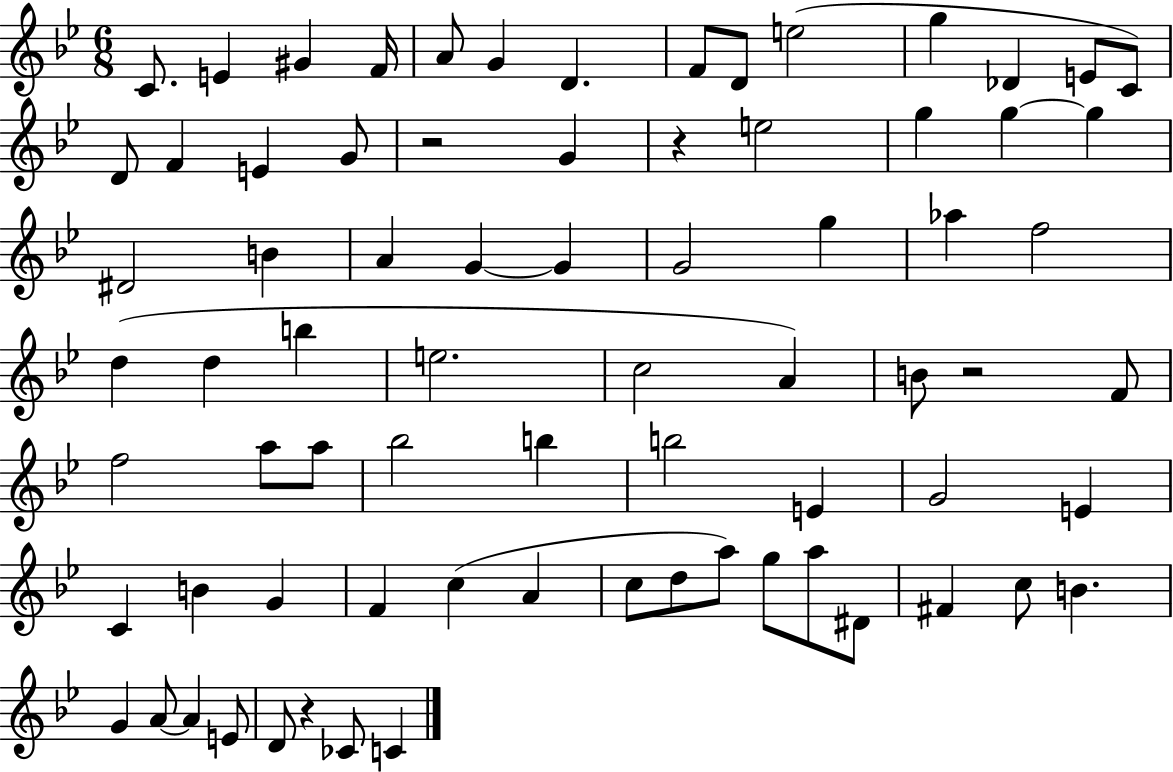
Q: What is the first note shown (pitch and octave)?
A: C4